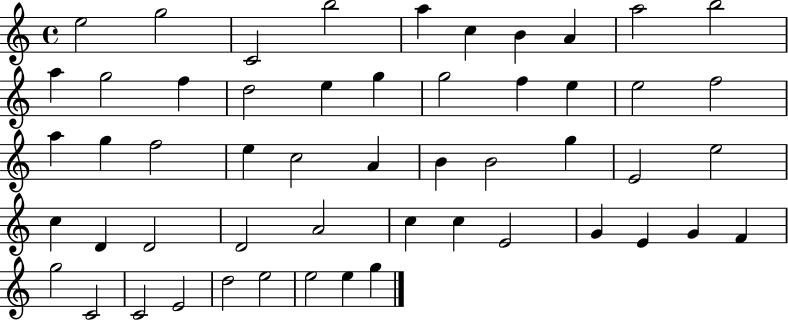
X:1
T:
M:C
L:1/8
K:C
e4 g4 | C4 b4 | a2 c2 B2 A2 | a4 b4 |
a2 g4 f2 | d4 e2 g2 | g4 f2 e2 | e4 f4 |
a2 g2 f4 | e2 c4 A2 | B2 B4 g2 | E4 e4 |
c2 D2 D4 | D4 A4 | c2 c2 E4 | G2 E2 G2 F2 |
g4 C4 | C4 E4 | d4 e4 | e4 e2 g2 |]